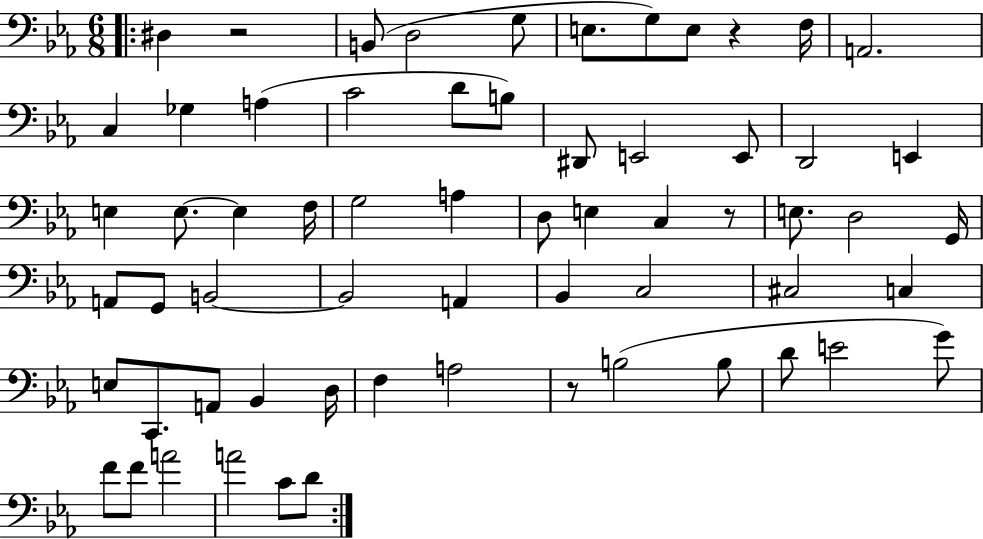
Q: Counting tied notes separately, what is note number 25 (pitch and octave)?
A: G3